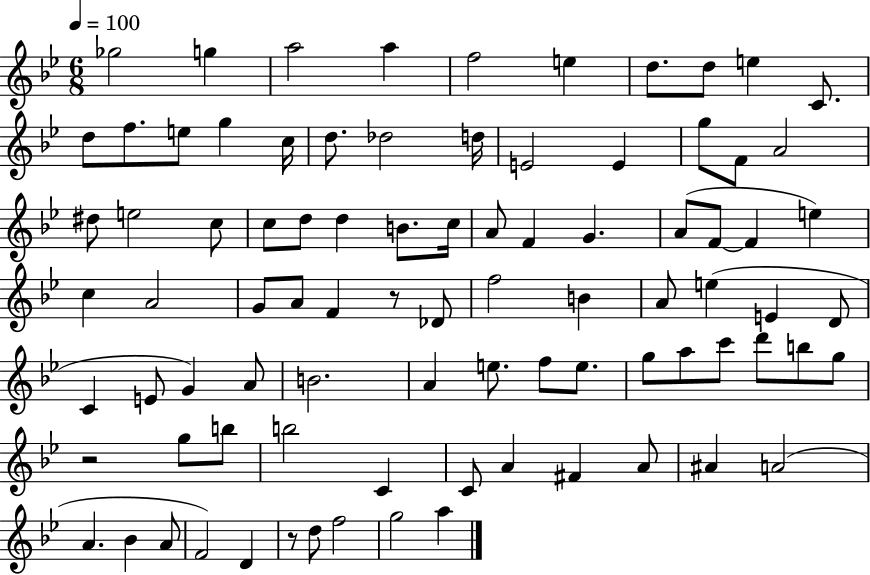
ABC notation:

X:1
T:
M:6/8
L:1/8
Q:1/4=100
K:Bb
_g4 =g2 | a4 a2 | f4 =e2 | d3/2 d =e2 C3/2 |
d f3/2 =e g2 c/2 | d3/2 _d4 =d/2 | =E4 =E2 | g F A4 |
^d =e4 c | c d d2 =B3/2 c/2 | A F2 G3 | (A F- F2 =e2) |
c2 A4 | G A F2 z _D | f4 =B2 | A (=e2 =E2 D |
C2 =E G2) A | =B6 | A2 =e3/2 f =e3/2 | g a c' d' =b g |
z4 g =b | =b4 C2 | C A2 ^F2 A | ^A2 (=A4 |
A3 B2 A | F4) D2 | z d f4 | g4 a2 |]